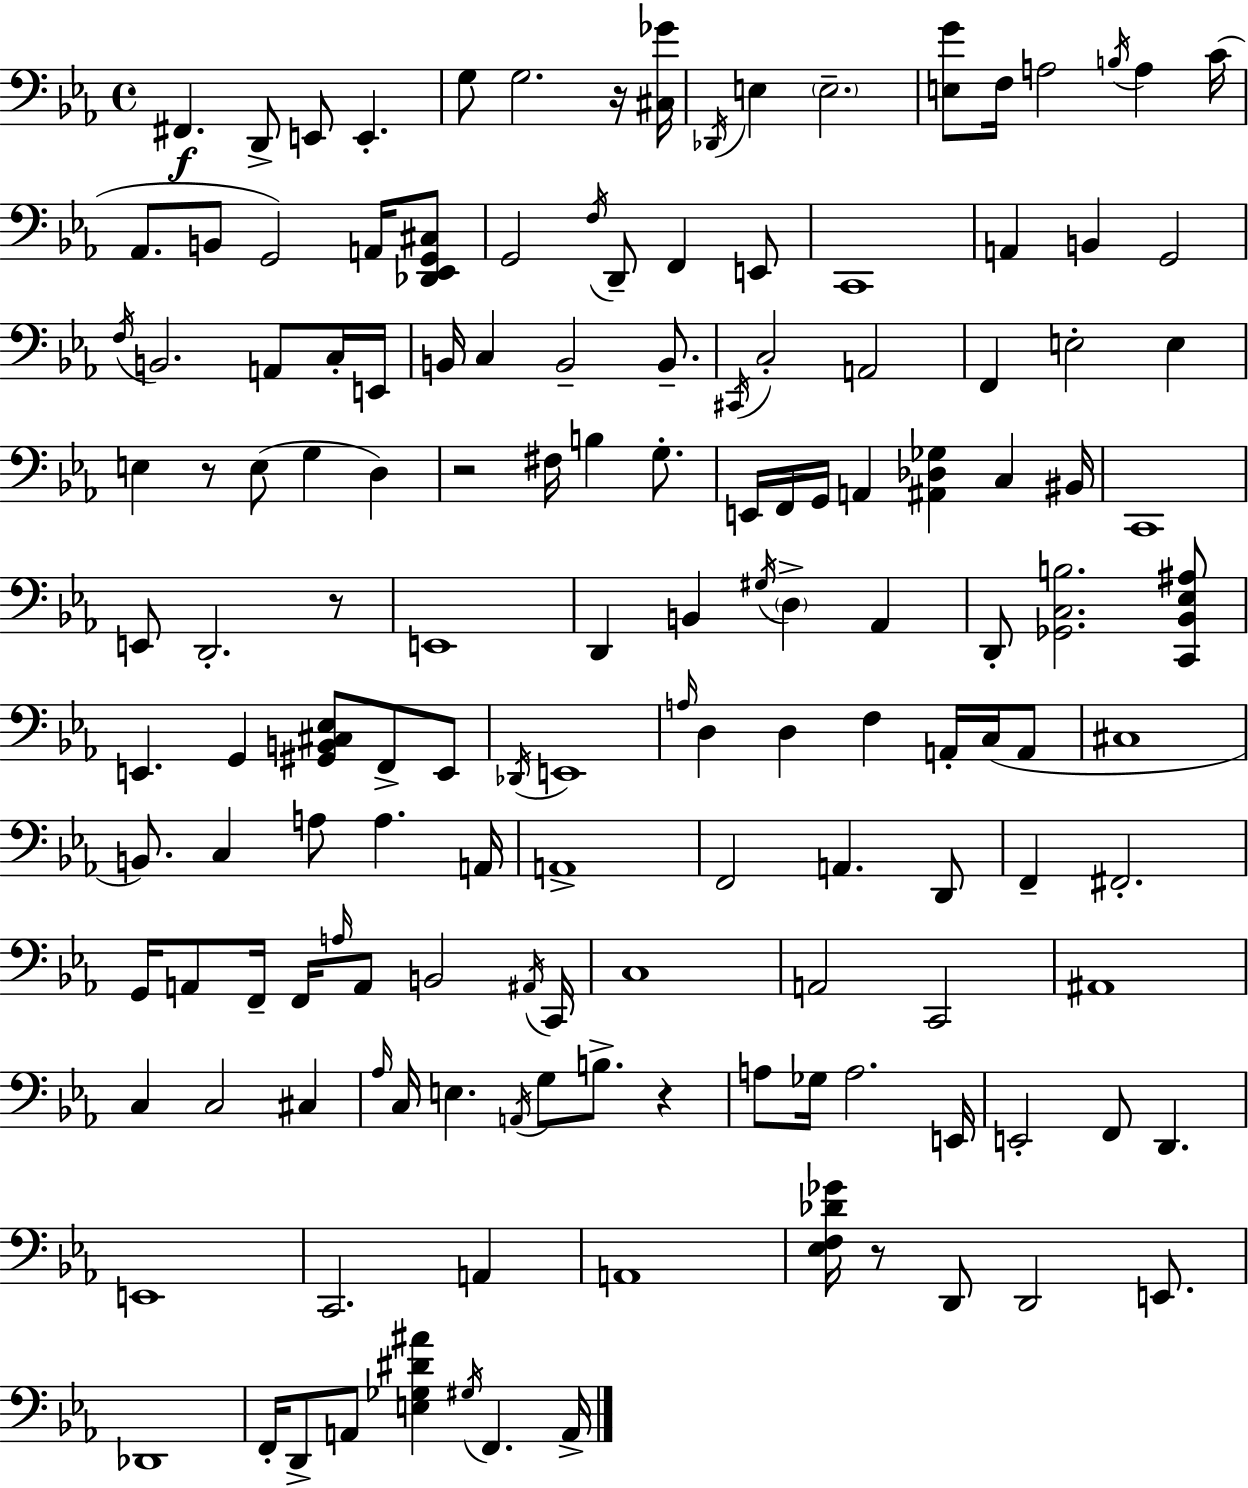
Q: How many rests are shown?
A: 6